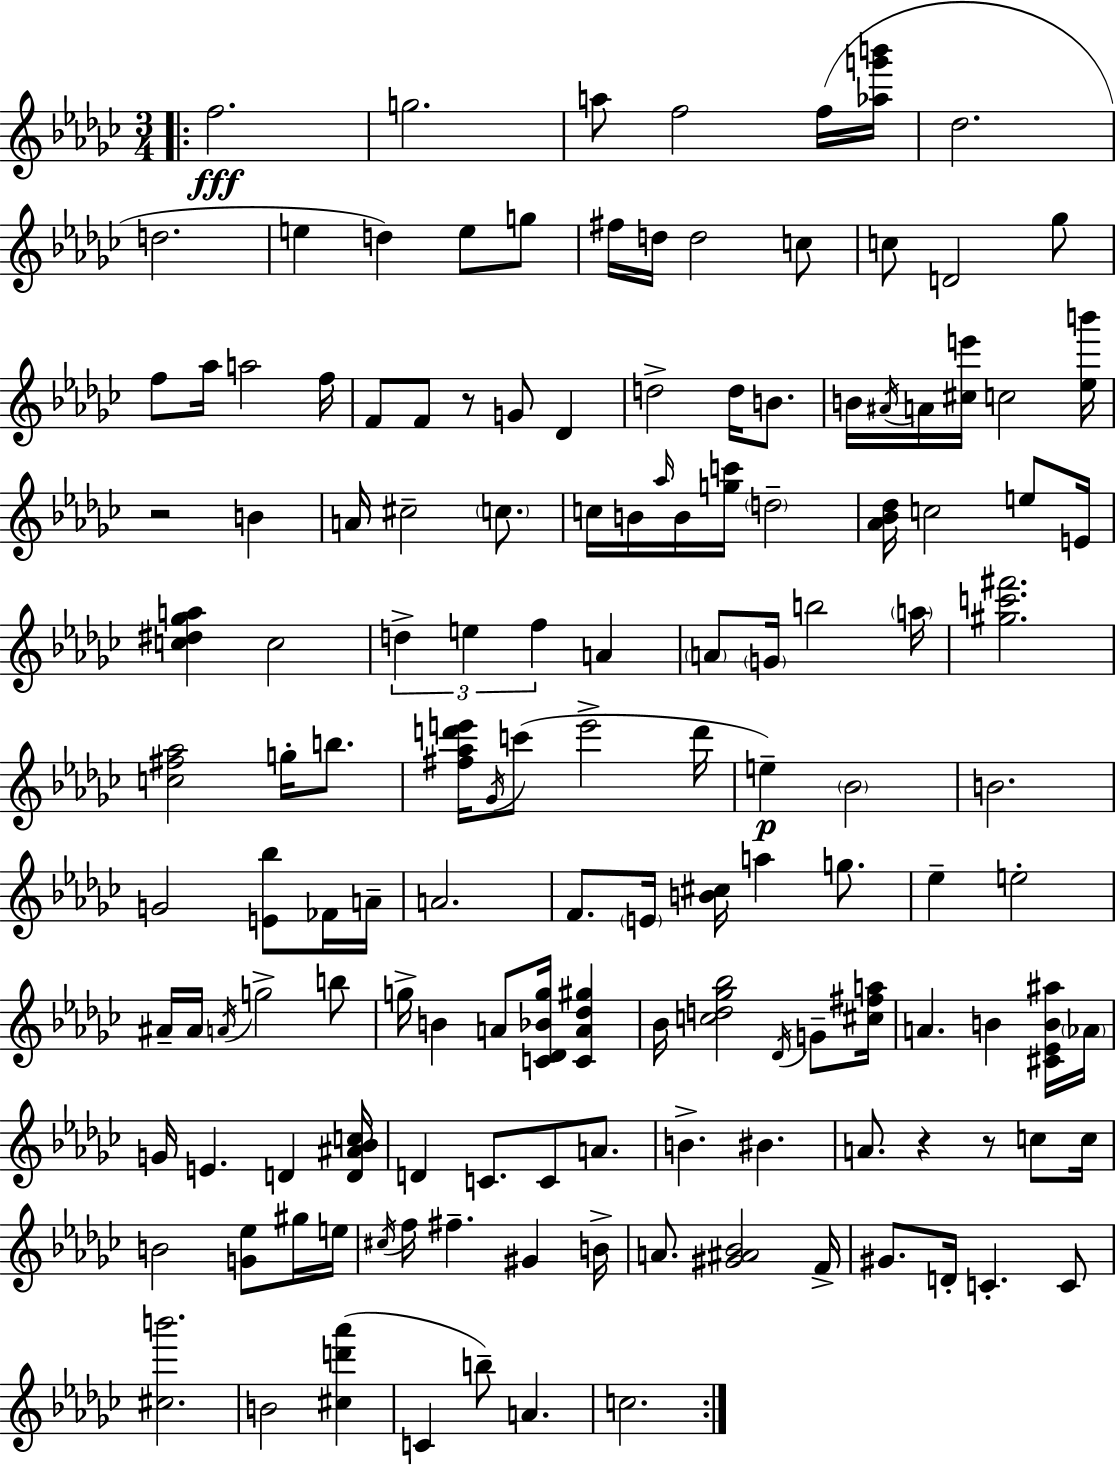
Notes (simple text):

F5/h. G5/h. A5/e F5/h F5/s [Ab5,G6,B6]/s Db5/h. D5/h. E5/q D5/q E5/e G5/e F#5/s D5/s D5/h C5/e C5/e D4/h Gb5/e F5/e Ab5/s A5/h F5/s F4/e F4/e R/e G4/e Db4/q D5/h D5/s B4/e. B4/s {A#4/s} A4/s [C#5,E6]/s C5/h [Eb5,B6]/s R/h B4/q A4/s C#5/h C5/e. C5/s B4/s {Ab5/s} B4/s [G5,C6]/s D5/h [Ab4,Bb4,Db5]/s C5/h E5/e E4/s [C5,D#5,Gb5,A5]/q C5/h 3(D5/q E5/q F5/q) A4/q A4/e G4/s B5/h A5/s [G#5,C6,F#6]/h. [C5,F#5,Ab5]/h G5/s B5/e. [F#5,Ab5,D6,E6]/s {Gb4/s} C6/e E6/h D6/s E5/q Bb4/h B4/h. G4/h [E4,Bb5]/e Fb4/s A4/s A4/h. F4/e. E4/s [B4,C#5]/s A5/q G5/e. Eb5/q E5/h A#4/s A#4/s {A4/s} G5/h B5/e G5/s B4/q A4/e [C4,Db4,Bb4,G5]/s [C4,A4,Db5,G#5]/q Bb4/s [C5,D5,Gb5,Bb5]/h {Db4/s} G4/e [C#5,F#5,A5]/s A4/q. B4/q [C#4,Eb4,B4,A#5]/s Ab4/s G4/s E4/q. D4/q [D4,A#4,Bb4,C5]/s D4/q C4/e. C4/e A4/e. B4/q. B#4/q. A4/e. R/q R/e C5/e C5/s B4/h [G4,Eb5]/e G#5/s E5/s {C#5/s} F5/s F#5/q. G#4/q B4/s A4/e. [G#4,A#4,Bb4]/h F4/s G#4/e. D4/s C4/q. C4/e [C#5,B6]/h. B4/h [C#5,D6,Ab6]/q C4/q B5/e A4/q. C5/h.